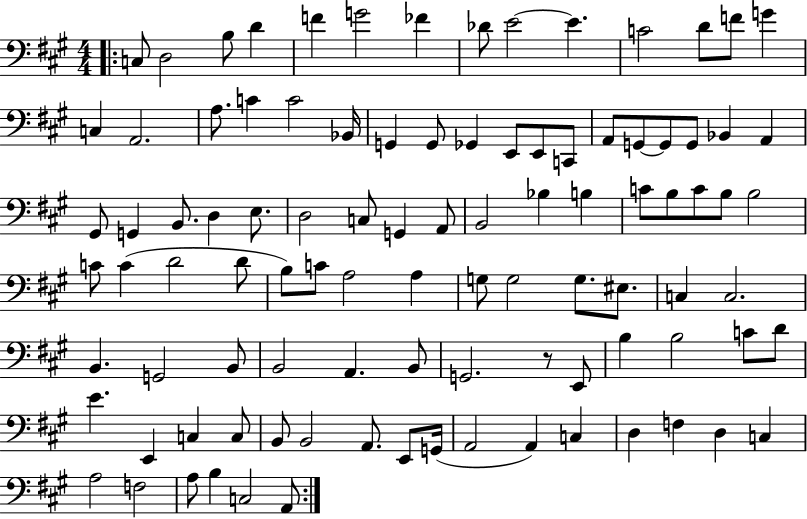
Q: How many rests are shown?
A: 1